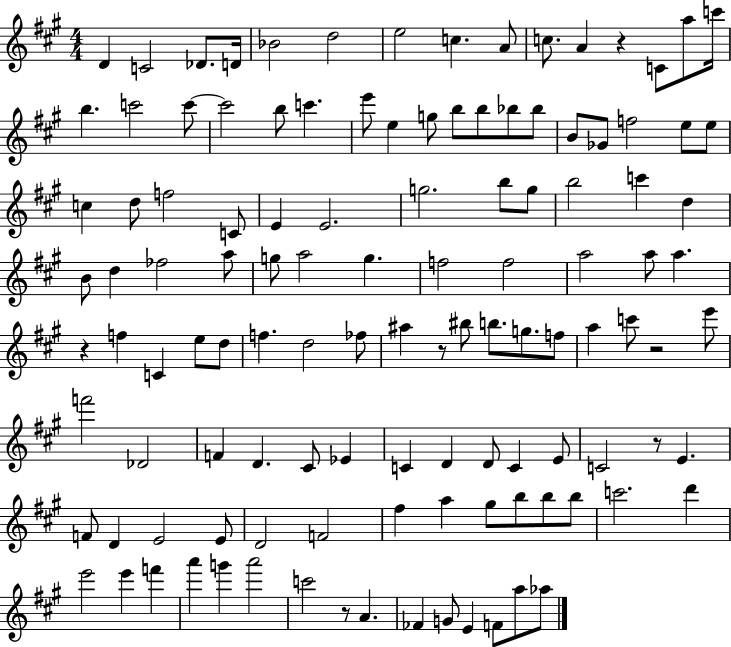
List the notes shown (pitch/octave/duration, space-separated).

D4/q C4/h Db4/e. D4/s Bb4/h D5/h E5/h C5/q. A4/e C5/e. A4/q R/q C4/e A5/e C6/s B5/q. C6/h C6/e C6/h B5/e C6/q. E6/e E5/q G5/e B5/e B5/e Bb5/e Bb5/e B4/e Gb4/e F5/h E5/e E5/e C5/q D5/e F5/h C4/e E4/q E4/h. G5/h. B5/e G5/e B5/h C6/q D5/q B4/e D5/q Fb5/h A5/e G5/e A5/h G5/q. F5/h F5/h A5/h A5/e A5/q. R/q F5/q C4/q E5/e D5/e F5/q. D5/h Fb5/e A#5/q R/e B#5/e B5/e. G5/e. F5/e A5/q C6/e R/h E6/e F6/h Db4/h F4/q D4/q. C#4/e Eb4/q C4/q D4/q D4/e C4/q E4/e C4/h R/e E4/q. F4/e D4/q E4/h E4/e D4/h F4/h F#5/q A5/q G#5/e B5/e B5/e B5/e C6/h. D6/q E6/h E6/q F6/q A6/q G6/q A6/h C6/h R/e A4/q. Fb4/q G4/e E4/q F4/e A5/e Ab5/e